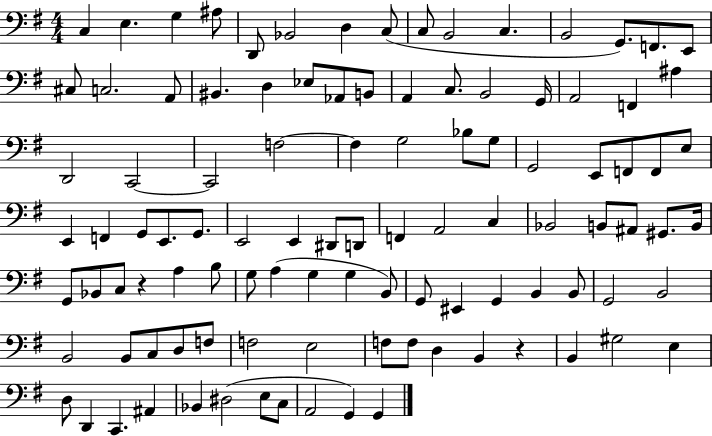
{
  \clef bass
  \numericTimeSignature
  \time 4/4
  \key g \major
  c4 e4. g4 ais8 | d,8 bes,2 d4 c8( | c8 b,2 c4. | b,2 g,8.) f,8. e,8 | \break cis8 c2. a,8 | bis,4. d4 ees8 aes,8 b,8 | a,4 c8. b,2 g,16 | a,2 f,4 ais4 | \break d,2 c,2~ | c,2 f2~ | f4 g2 bes8 g8 | g,2 e,8 f,8 f,8 e8 | \break e,4 f,4 g,8 e,8. g,8. | e,2 e,4 dis,8 d,8 | f,4 a,2 c4 | bes,2 b,8 ais,8 gis,8. b,16 | \break g,8 bes,8 c8 r4 a4 b8 | g8 a4( g4 g4 b,8) | g,8 eis,4 g,4 b,4 b,8 | g,2 b,2 | \break b,2 b,8 c8 d8 f8 | f2 e2 | f8 f8 d4 b,4 r4 | b,4 gis2 e4 | \break d8 d,4 c,4. ais,4 | bes,4 dis2( e8 c8 | a,2 g,4) g,4 | \bar "|."
}